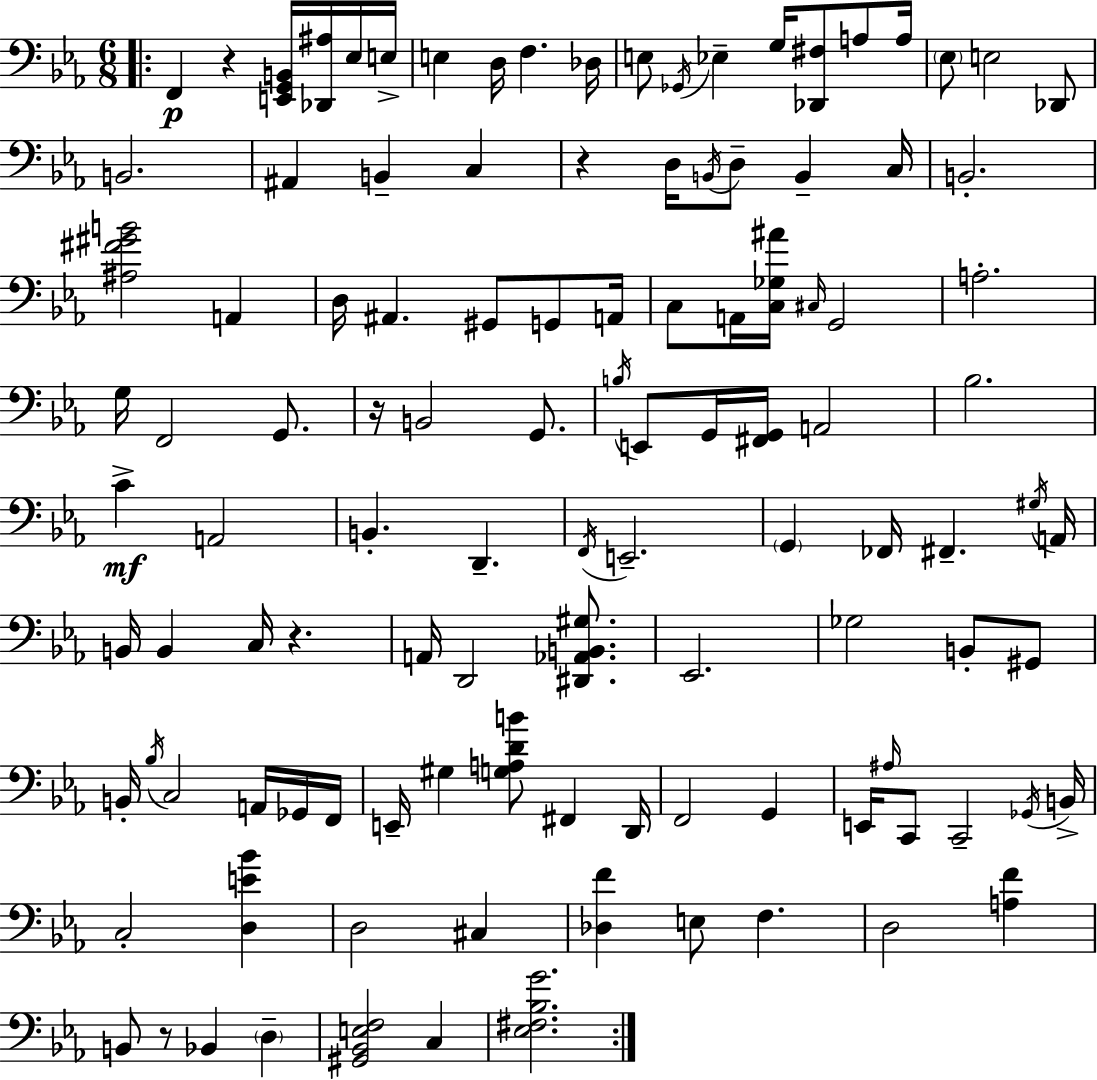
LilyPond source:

{
  \clef bass
  \numericTimeSignature
  \time 6/8
  \key ees \major
  \repeat volta 2 { \bar ".|:" f,4\p r4 <e, g, b,>16 <des, ais>16 ees16 e16-> | e4 d16 f4. des16 | e8 \acciaccatura { ges,16 } ees4-- g16 <des, fis>8 a8 a16 | \parenthesize ees8 e2 des,8 | \break b,2. | ais,4 b,4-- c4 | r4 d16 \acciaccatura { b,16 } d8-- b,4-- c16 | b,2.-. | \break <ais fis' gis' b'>2 a,4 | d16 ais,4. gis,8 g,8 a,16 | c8 a,16 <c ges ais'>16 \grace { cis16 } g,2 | a2.-. | \break g16 f,2 g,8. | r16 b,2 g,8. | \acciaccatura { b16 } e,8 g,16 <fis, g,>16 a,2 | bes2. | \break c'4->\mf a,2 | b,4.-. d,4.-- | \acciaccatura { f,16 } e,2.-- | \parenthesize g,4 fes,16 fis,4.-- \acciaccatura { gis16 } a,16 | \break b,16 b,4 c16 r4. | a,16 d,2 <dis, aes, b, gis>8. | ees,2. | ges2 b,8-. gis,8 | \break b,16-. \acciaccatura { bes16 } c2 a,16 ges,16 f,16 | e,16-- gis4 <g a d' b'>8 fis,4 d,16 | f,2 g,4 | e,16 \grace { ais16 } c,8 c,2-- \acciaccatura { ges,16 } b,16-> | \break c2-. <d e' bes'>4 | d2 cis4 | <des f'>4 e8 f4. | d2 <a f'>4 | \break b,8 r8 bes,4 \parenthesize d4-- | <gis, bes, e f>2 c4 | <ees fis bes g'>2. | }
}